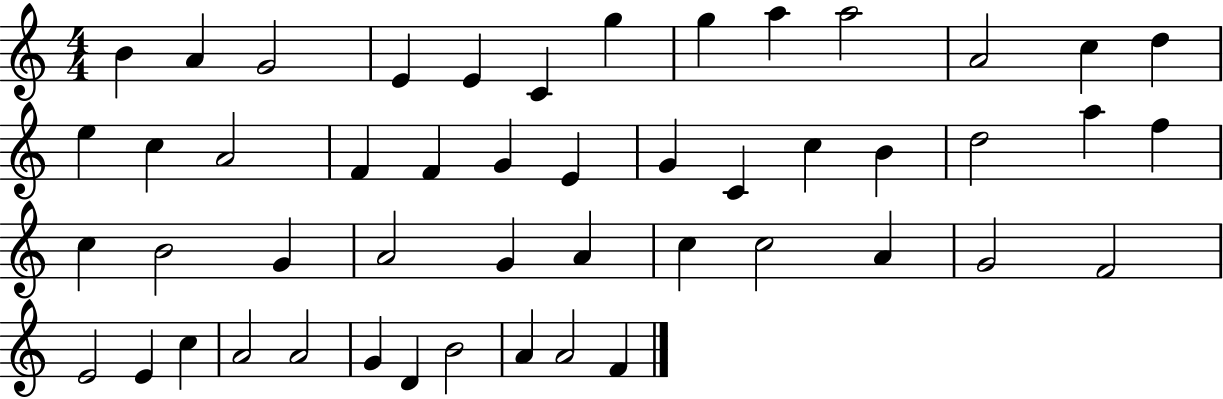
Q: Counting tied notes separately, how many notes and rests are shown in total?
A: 49